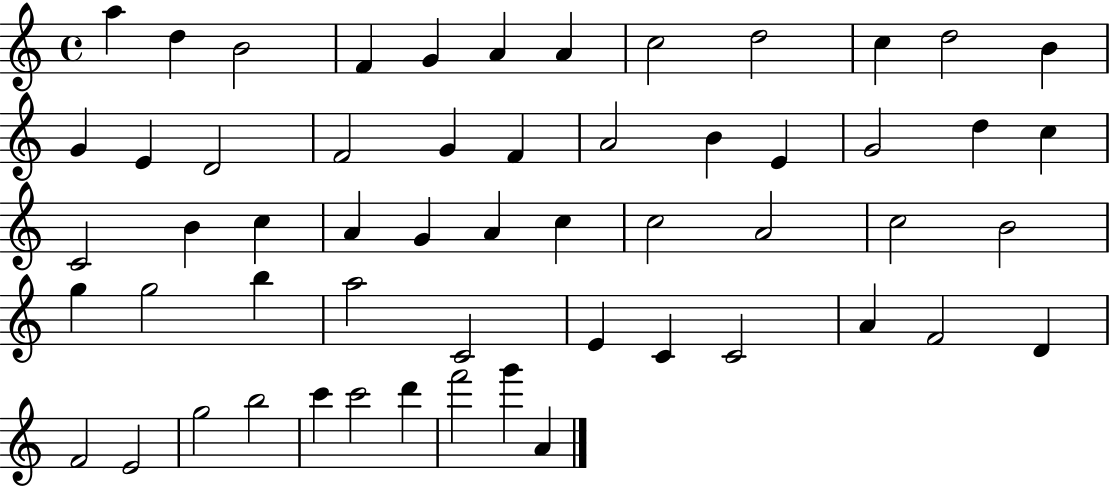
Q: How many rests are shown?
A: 0